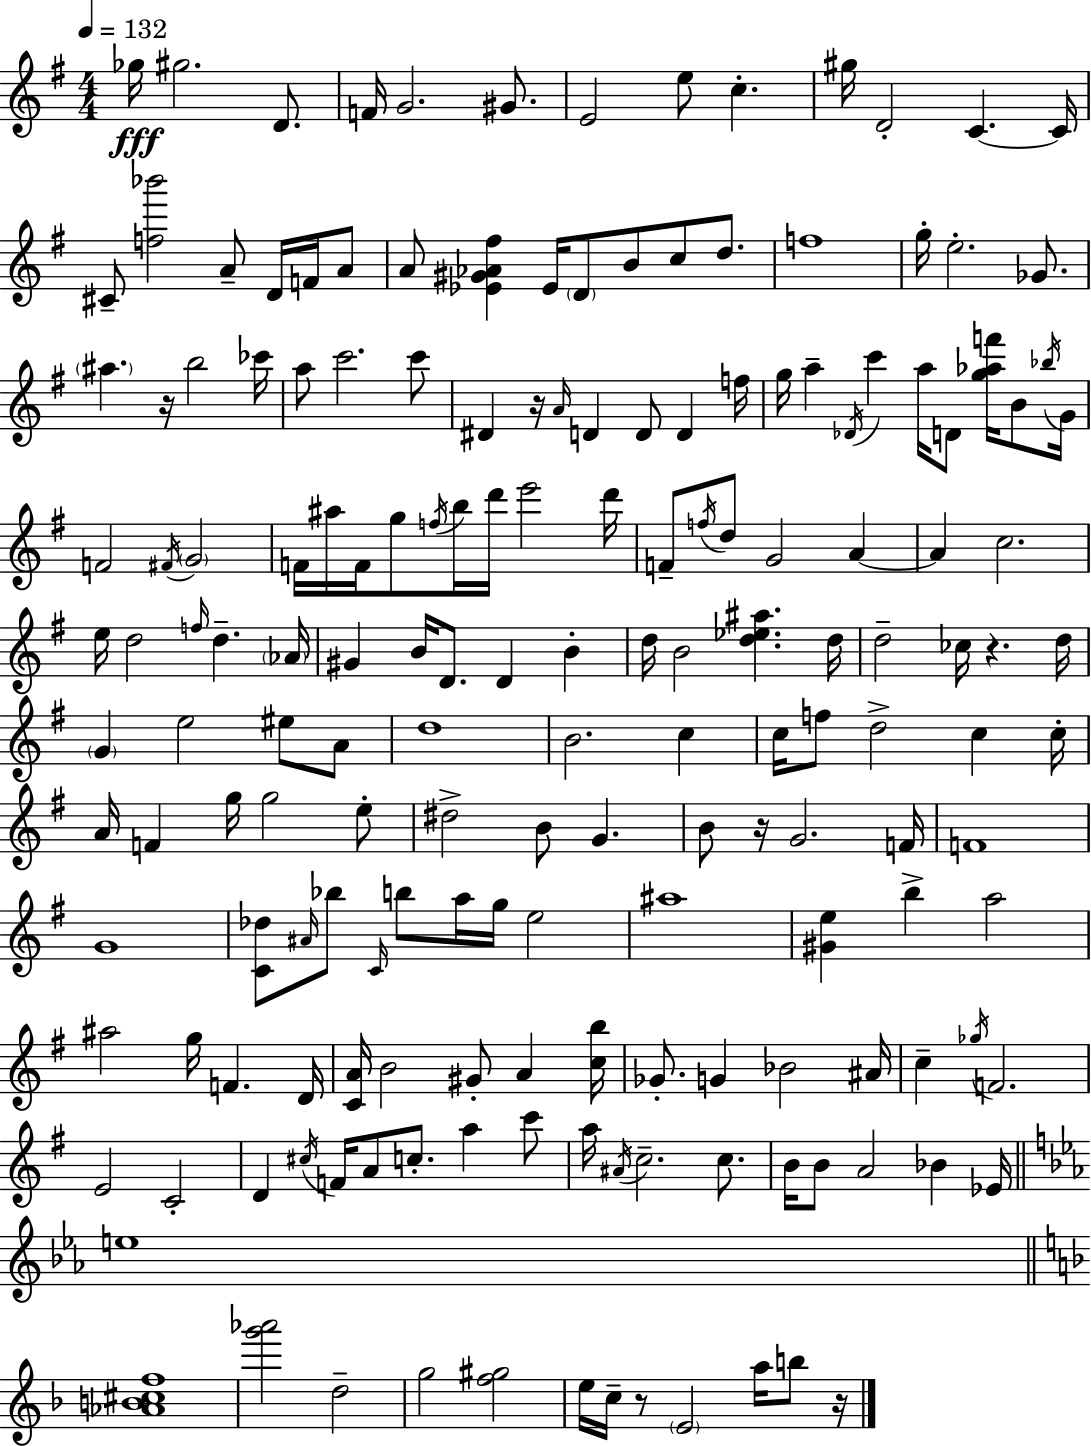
Gb5/s G#5/h. D4/e. F4/s G4/h. G#4/e. E4/h E5/e C5/q. G#5/s D4/h C4/q. C4/s C#4/e [F5,Bb6]/h A4/e D4/s F4/s A4/e A4/e [Eb4,G#4,Ab4,F#5]/q Eb4/s D4/e B4/e C5/e D5/e. F5/w G5/s E5/h. Gb4/e. A#5/q. R/s B5/h Cb6/s A5/e C6/h. C6/e D#4/q R/s {A4/s} D4/q D4/e D4/q F5/s G5/s A5/q {Db4/s} C6/q A5/s D4/e [G5,Ab5,F6]/s B4/e {Bb5/s} G4/s F4/h {F#4/s} G4/h F4/s A#5/s F4/s G5/e {F5/s} B5/s D6/s E6/h D6/s F4/e {F5/s} D5/e G4/h A4/q A4/q C5/h. E5/s D5/h {F5/s} D5/q. Ab4/s G#4/q B4/s D4/e. D4/q B4/q D5/s B4/h [D5,Eb5,A#5]/q. D5/s D5/h Cb5/s R/q. D5/s G4/q E5/h E#5/e A4/e D5/w B4/h. C5/q C5/s F5/e D5/h C5/q C5/s A4/s F4/q G5/s G5/h E5/e D#5/h B4/e G4/q. B4/e R/s G4/h. F4/s F4/w G4/w [C4,Db5]/e {A#4/s} Bb5/e {C4/s} B5/e A5/s G5/s E5/h A#5/w [G#4,E5]/q B5/q A5/h A#5/h G5/s F4/q. D4/s [C4,A4]/s B4/h G#4/e A4/q [C5,B5]/s Gb4/e. G4/q Bb4/h A#4/s C5/q {Gb5/s} F4/h. E4/h C4/h D4/q {C#5/s} F4/s A4/e C5/e. A5/q C6/e A5/s {A#4/s} C5/h. C5/e. B4/s B4/e A4/h Bb4/q Eb4/s E5/w [Ab4,B4,C#5,F5]/w [G6,Ab6]/h D5/h G5/h [F5,G#5]/h E5/s C5/s R/e E4/h A5/s B5/e R/s